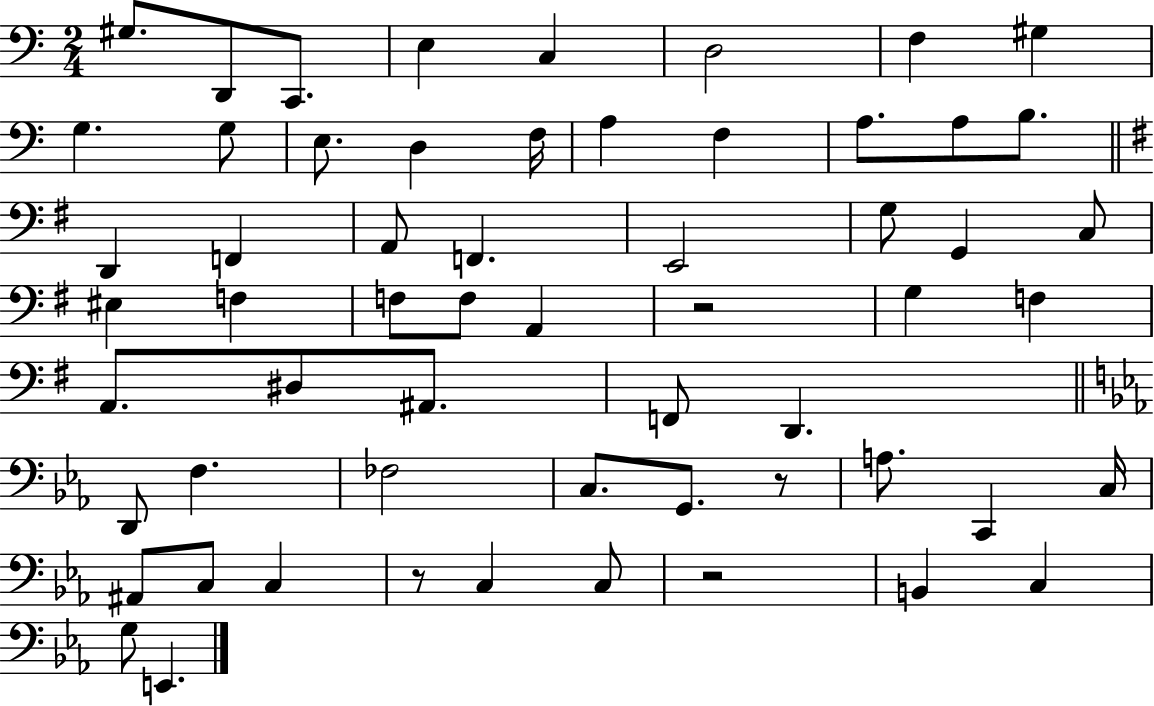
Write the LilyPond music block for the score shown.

{
  \clef bass
  \numericTimeSignature
  \time 2/4
  \key c \major
  gis8. d,8 c,8. | e4 c4 | d2 | f4 gis4 | \break g4. g8 | e8. d4 f16 | a4 f4 | a8. a8 b8. | \break \bar "||" \break \key g \major d,4 f,4 | a,8 f,4. | e,2 | g8 g,4 c8 | \break eis4 f4 | f8 f8 a,4 | r2 | g4 f4 | \break a,8. dis8 ais,8. | f,8 d,4. | \bar "||" \break \key ees \major d,8 f4. | fes2 | c8. g,8. r8 | a8. c,4 c16 | \break ais,8 c8 c4 | r8 c4 c8 | r2 | b,4 c4 | \break g8 e,4. | \bar "|."
}